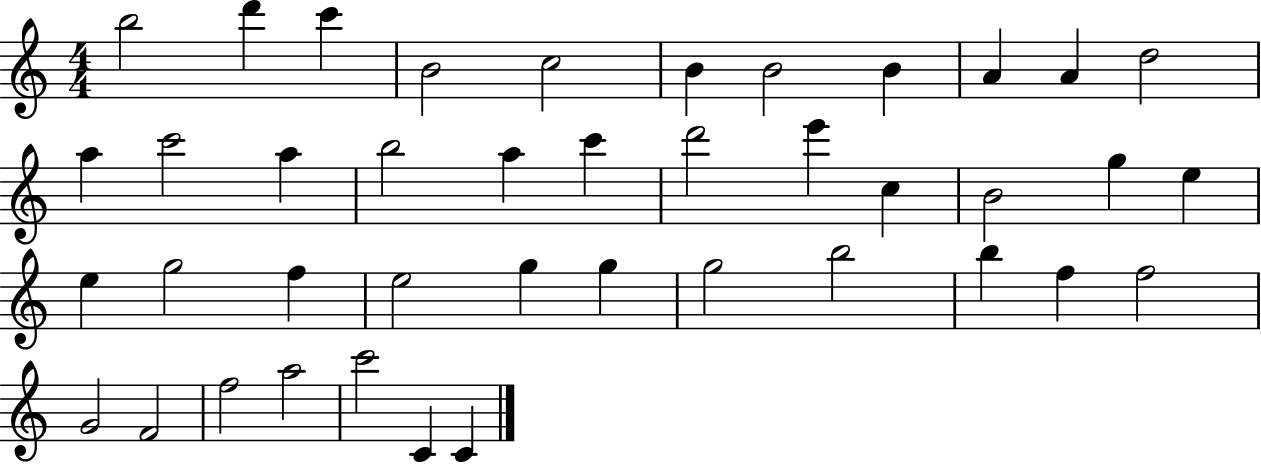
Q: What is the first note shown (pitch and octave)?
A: B5